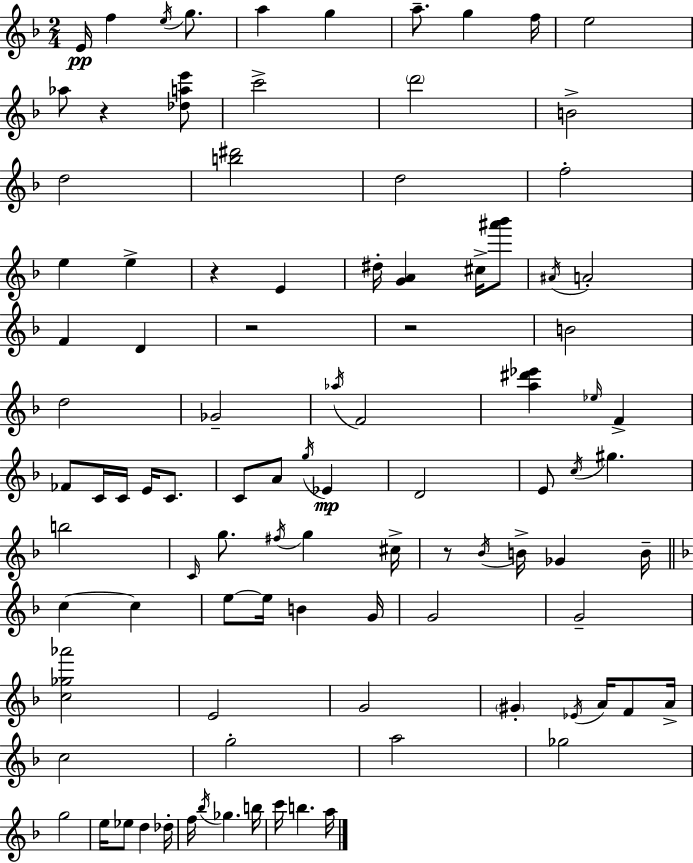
E4/s F5/q {E5/s} G5/e. A5/q G5/q A5/e. G5/q F5/s E5/h Ab5/e R/q [Db5,A5,E6]/e C6/h D6/h B4/h D5/h [B5,D#6]/h D5/h F5/h E5/q E5/q R/q E4/q D#5/s [G4,A4]/q C#5/s [A#6,Bb6]/e {A#4/s} A4/h F4/q D4/q R/h R/h B4/h D5/h Gb4/h {Ab5/s} F4/h [A5,D#6,Eb6]/q {Eb5/s} F4/q Fb4/e C4/s C4/s E4/s C4/e. C4/e A4/e {G5/s} Eb4/q D4/h E4/e {C5/s} G#5/q. B5/h {C4/s} G5/e. {F#5/s} G5/q C#5/s R/e {Bb4/s} B4/s Gb4/q B4/s C5/q C5/q E5/e E5/s B4/q G4/s G4/h G4/h [C5,Gb5,Ab6]/h E4/h G4/h G#4/q {Eb4/s} A4/s F4/e A4/s C5/h G5/h A5/h Gb5/h G5/h E5/s Eb5/e D5/q Db5/s F5/s {Bb5/s} Gb5/q. B5/s C6/s B5/q. A5/s